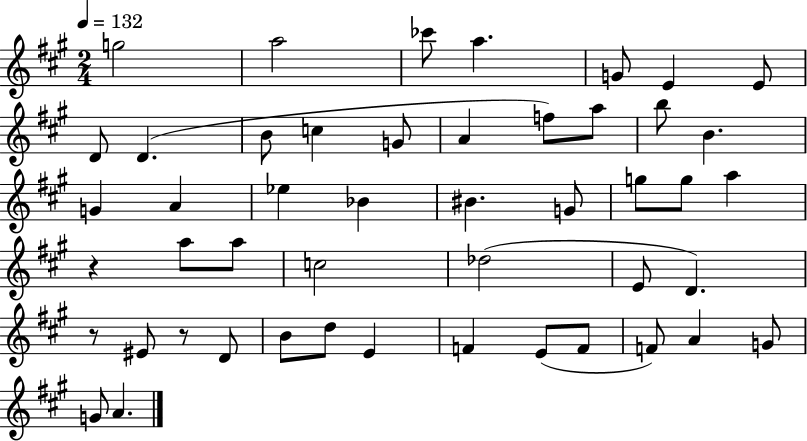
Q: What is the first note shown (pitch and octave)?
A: G5